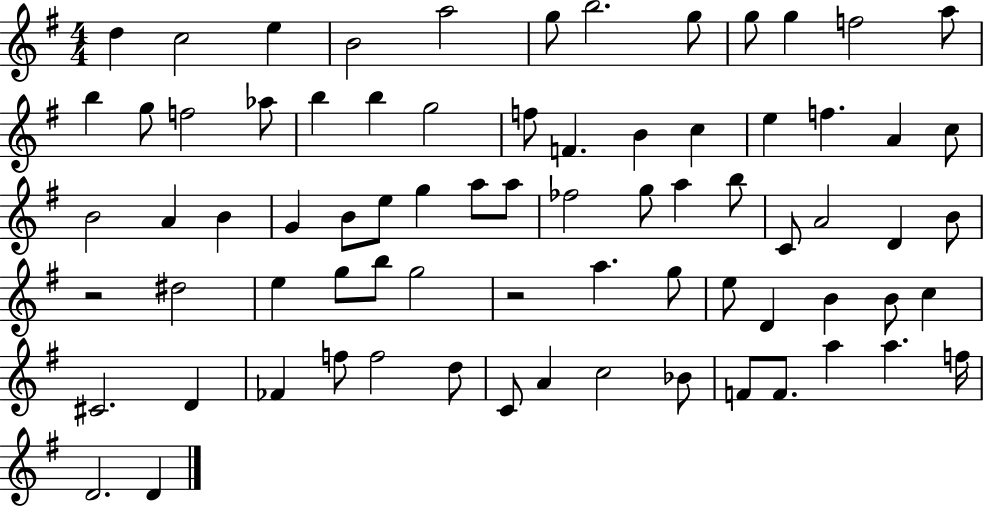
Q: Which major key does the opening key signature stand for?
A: G major